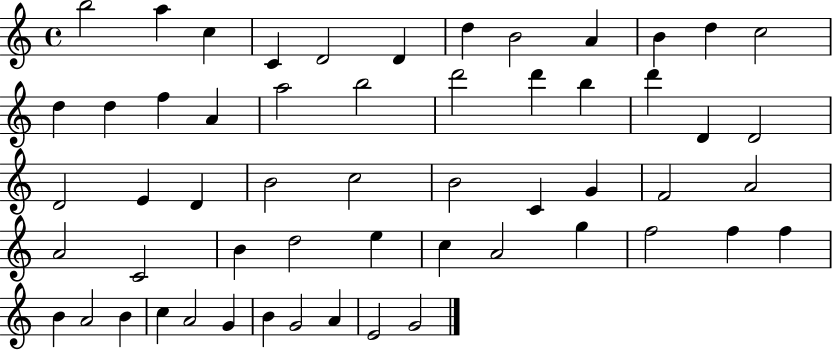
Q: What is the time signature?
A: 4/4